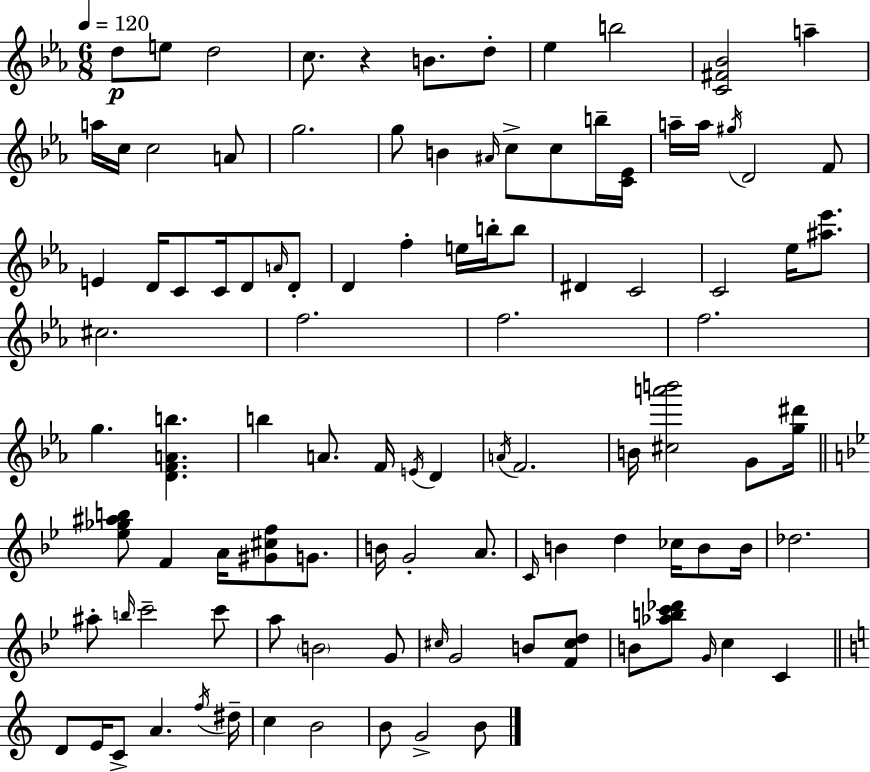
X:1
T:
M:6/8
L:1/8
Q:1/4=120
K:Cm
!p!d =e d4 | c3/2 z2 =B3/2 .d | e2 =b4 | [C^FB]4 !tenuto!=a2 |
=a/2 c/2 c4 =A | g6 | g =B2 {^A/2} !accent!c c !tenuto!=b/2 [CE]/2 | !tenuto!=a/2 =a/2 {/^g/2} D4 F |
=E2 D/2 C C/2 D {=A/2} .D | D2 .f2 =e/2 .=b/2 =b | ^D2 C4 | C4 e/2 [^ae']3/2 |
^c6 | f6 | f6 | f6 |
g3 [DF=A=b]3 | =b2 =A3/2 F/2 {/=E/2} D2 | {/=A/2} F6 | =B/2 [^c=a'=b']4 G [g^d']/2 ||
K:Bb
[e_g^a=b] F2 =A/2 [^G^cf] =G3/2 | =B/2 .G4 A3/2 | {C/2} =B2 d2 _c/2 =B =B/2 | _d6 |
.^a {=b/2} !tenuto!c'4 c' | a =B4 G | {^c/2} G4 =B [F^cd] | =B [_a=bc'_d'] {G/2} c2 C2 ||
K:C
D E/2 !accent!C A3 {/f/2} !tenuto!^d/2 | c2 B4 | B !accent!G4 B |]